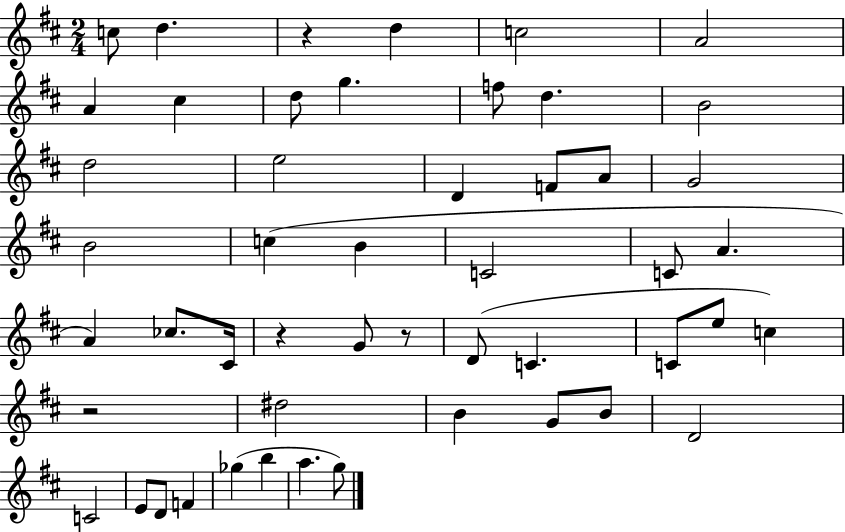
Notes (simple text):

C5/e D5/q. R/q D5/q C5/h A4/h A4/q C#5/q D5/e G5/q. F5/e D5/q. B4/h D5/h E5/h D4/q F4/e A4/e G4/h B4/h C5/q B4/q C4/h C4/e A4/q. A4/q Cb5/e. C#4/s R/q G4/e R/e D4/e C4/q. C4/e E5/e C5/q R/h D#5/h B4/q G4/e B4/e D4/h C4/h E4/e D4/e F4/q Gb5/q B5/q A5/q. G5/e